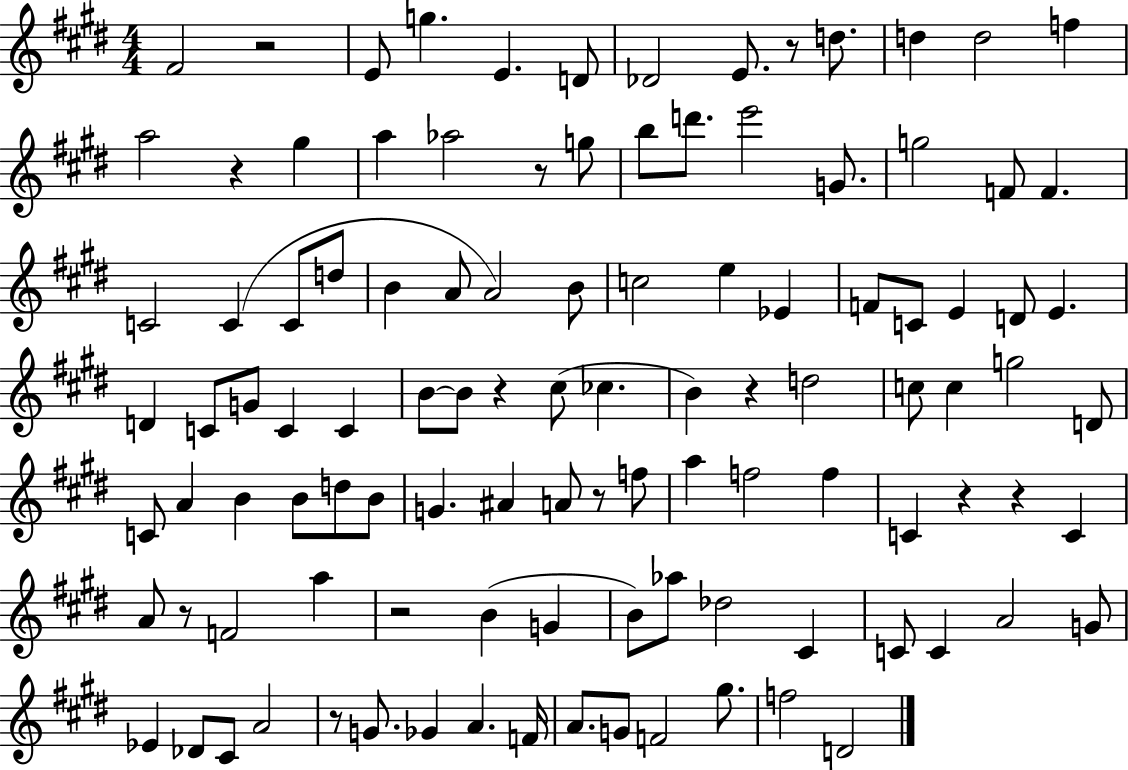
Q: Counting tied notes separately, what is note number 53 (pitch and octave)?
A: G5